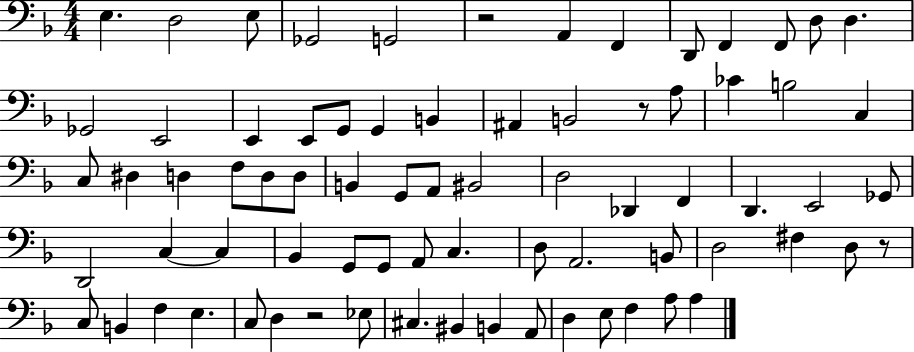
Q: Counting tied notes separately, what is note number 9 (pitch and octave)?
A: F2